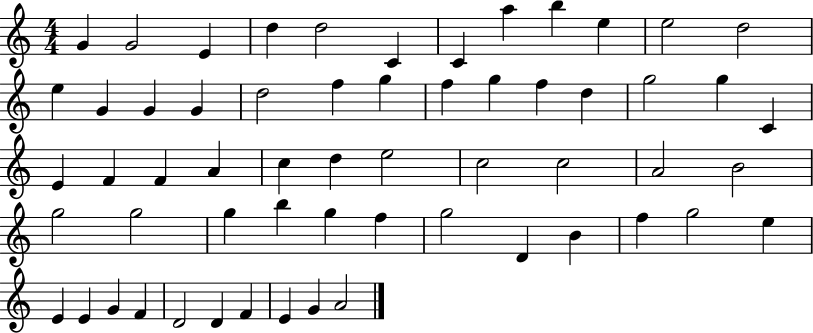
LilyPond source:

{
  \clef treble
  \numericTimeSignature
  \time 4/4
  \key c \major
  g'4 g'2 e'4 | d''4 d''2 c'4 | c'4 a''4 b''4 e''4 | e''2 d''2 | \break e''4 g'4 g'4 g'4 | d''2 f''4 g''4 | f''4 g''4 f''4 d''4 | g''2 g''4 c'4 | \break e'4 f'4 f'4 a'4 | c''4 d''4 e''2 | c''2 c''2 | a'2 b'2 | \break g''2 g''2 | g''4 b''4 g''4 f''4 | g''2 d'4 b'4 | f''4 g''2 e''4 | \break e'4 e'4 g'4 f'4 | d'2 d'4 f'4 | e'4 g'4 a'2 | \bar "|."
}